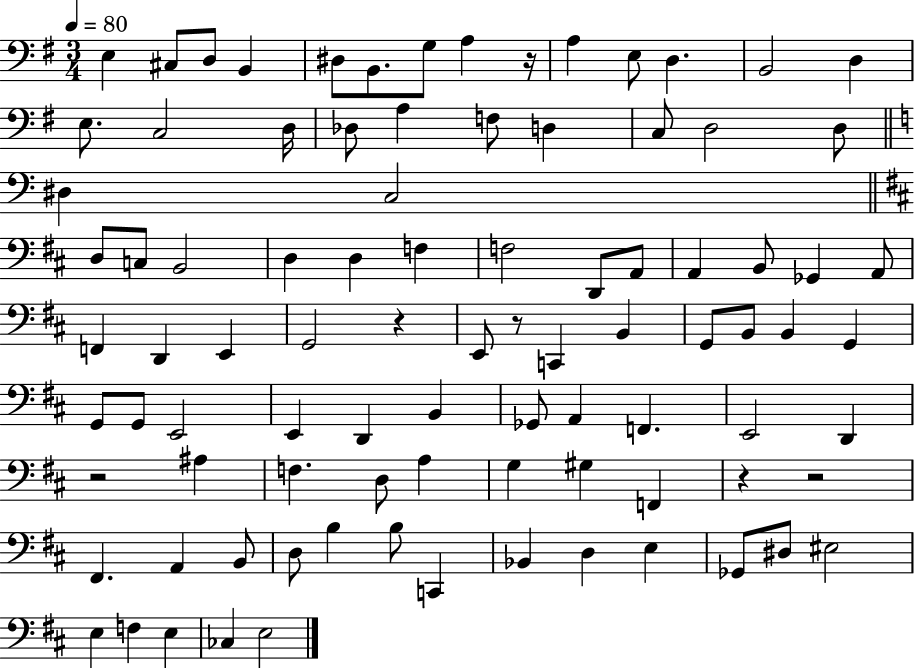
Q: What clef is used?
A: bass